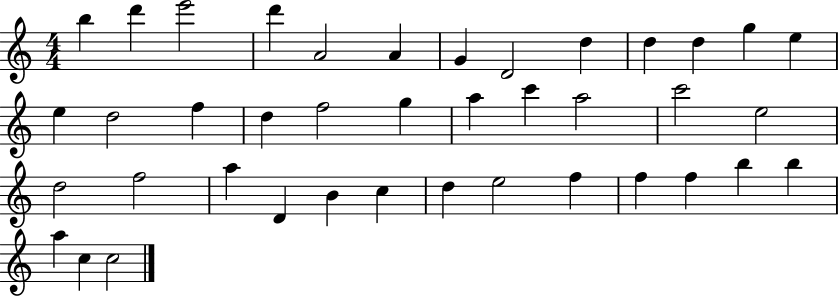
B5/q D6/q E6/h D6/q A4/h A4/q G4/q D4/h D5/q D5/q D5/q G5/q E5/q E5/q D5/h F5/q D5/q F5/h G5/q A5/q C6/q A5/h C6/h E5/h D5/h F5/h A5/q D4/q B4/q C5/q D5/q E5/h F5/q F5/q F5/q B5/q B5/q A5/q C5/q C5/h